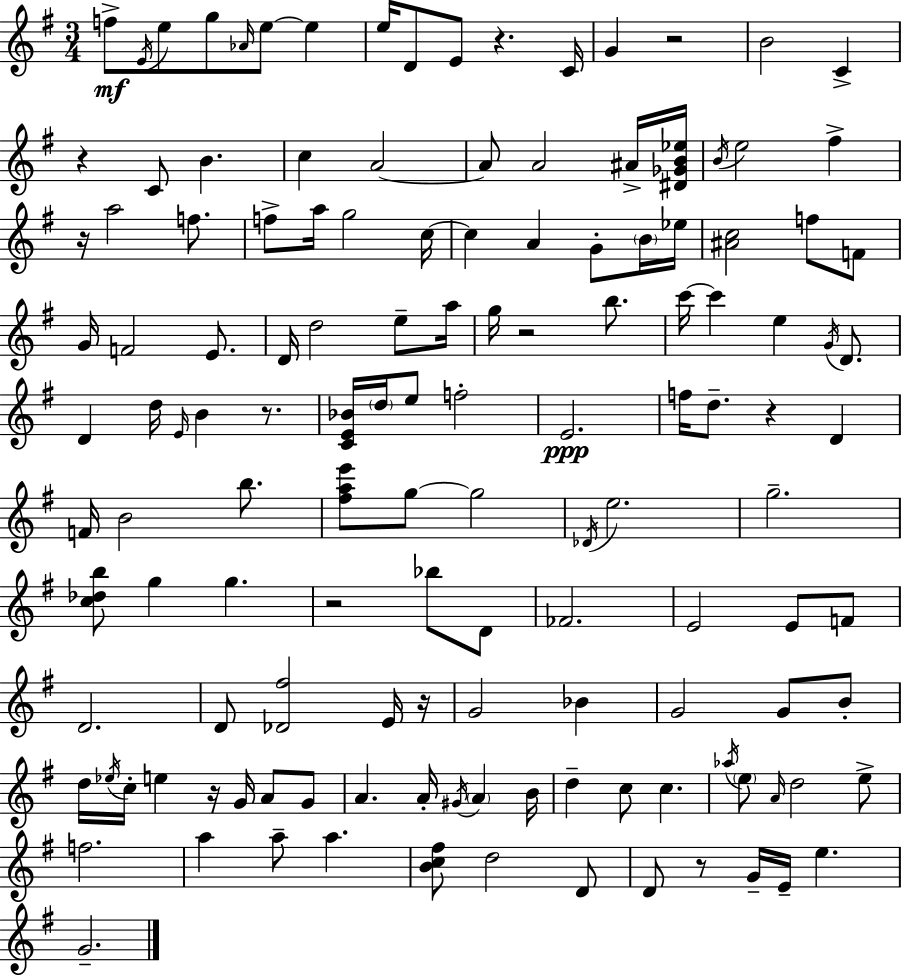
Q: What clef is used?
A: treble